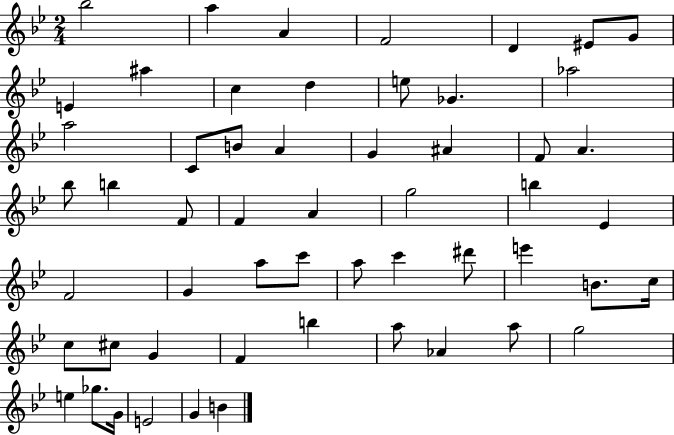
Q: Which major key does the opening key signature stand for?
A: Bb major